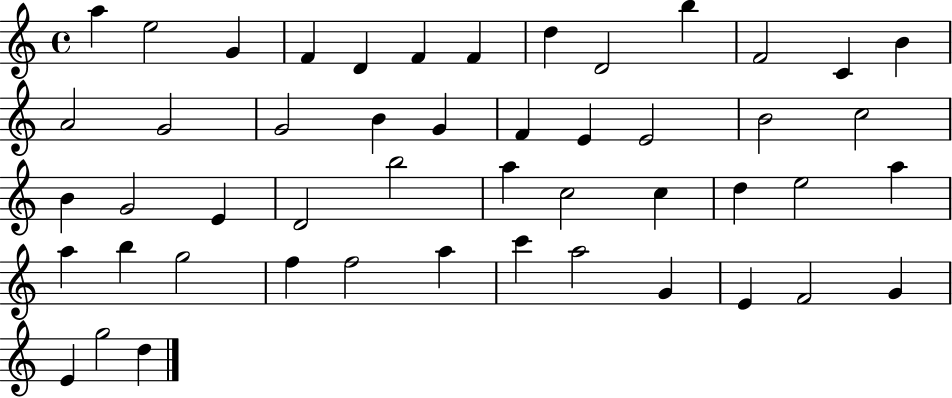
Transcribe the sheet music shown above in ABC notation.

X:1
T:
M:C
L:1/8
K:C
a2 e4 G2 | F2 D2 F2 F2 | d2 D4 b2 | F4 C2 B2 |
A4 G4 | G4 B2 G2 | F2 E2 E4 | B4 c4 |
B2 G4 E2 | D4 b4 | a2 c4 c2 | d2 e4 a2 |
a2 b2 g4 | f2 f4 a2 | c'2 a4 G2 | E2 F4 G2 |
E2 g4 d2 |]